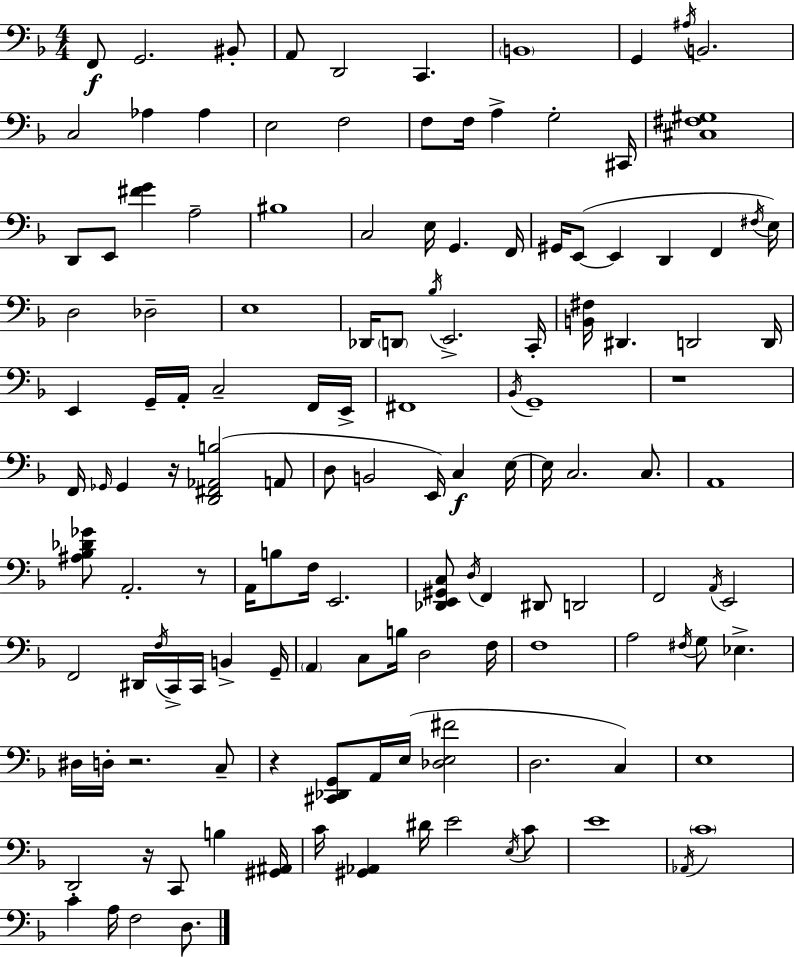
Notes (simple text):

F2/e G2/h. B#2/e A2/e D2/h C2/q. B2/w G2/q {A#3/s} B2/h. C3/h Ab3/q Ab3/q E3/h F3/h F3/e F3/s A3/q G3/h C#2/s [C#3,F#3,G#3]/w D2/e E2/e [F#4,G4]/q A3/h B#3/w C3/h E3/s G2/q. F2/s G#2/s E2/e E2/q D2/q F2/q {F#3/s} E3/s D3/h Db3/h E3/w Db2/s D2/e {Bb3/s} E2/h. C2/s [B2,F#3]/s D#2/q. D2/h D2/s E2/q G2/s A2/s C3/h F2/s E2/s F#2/w {Bb2/s} G2/w R/w F2/s {Gb2/s} Gb2/q R/s [D2,F#2,Ab2,B3]/h A2/e D3/e B2/h E2/s C3/q E3/s E3/s C3/h. C3/e. A2/w [A#3,Bb3,Db4,Gb4]/e A2/h. R/e A2/s B3/e F3/s E2/h. [Db2,E2,G#2,C3]/e {D3/s} F2/q D#2/e D2/h F2/h {A2/s} E2/h F2/h D#2/s {F3/s} C2/s C2/s B2/q G2/s A2/q C3/e B3/s D3/h F3/s F3/w A3/h {F#3/s} G3/e Eb3/q. D#3/s D3/s R/h. C3/e R/q [C#2,Db2,G2]/e A2/s E3/s [Db3,E3,F#4]/h D3/h. C3/q E3/w D2/h R/s C2/e B3/q [G#2,A#2]/s C4/s [G#2,Ab2]/q D#4/s E4/h {E3/s} C4/e E4/w {Ab2/s} C4/w C4/q A3/s F3/h D3/e.